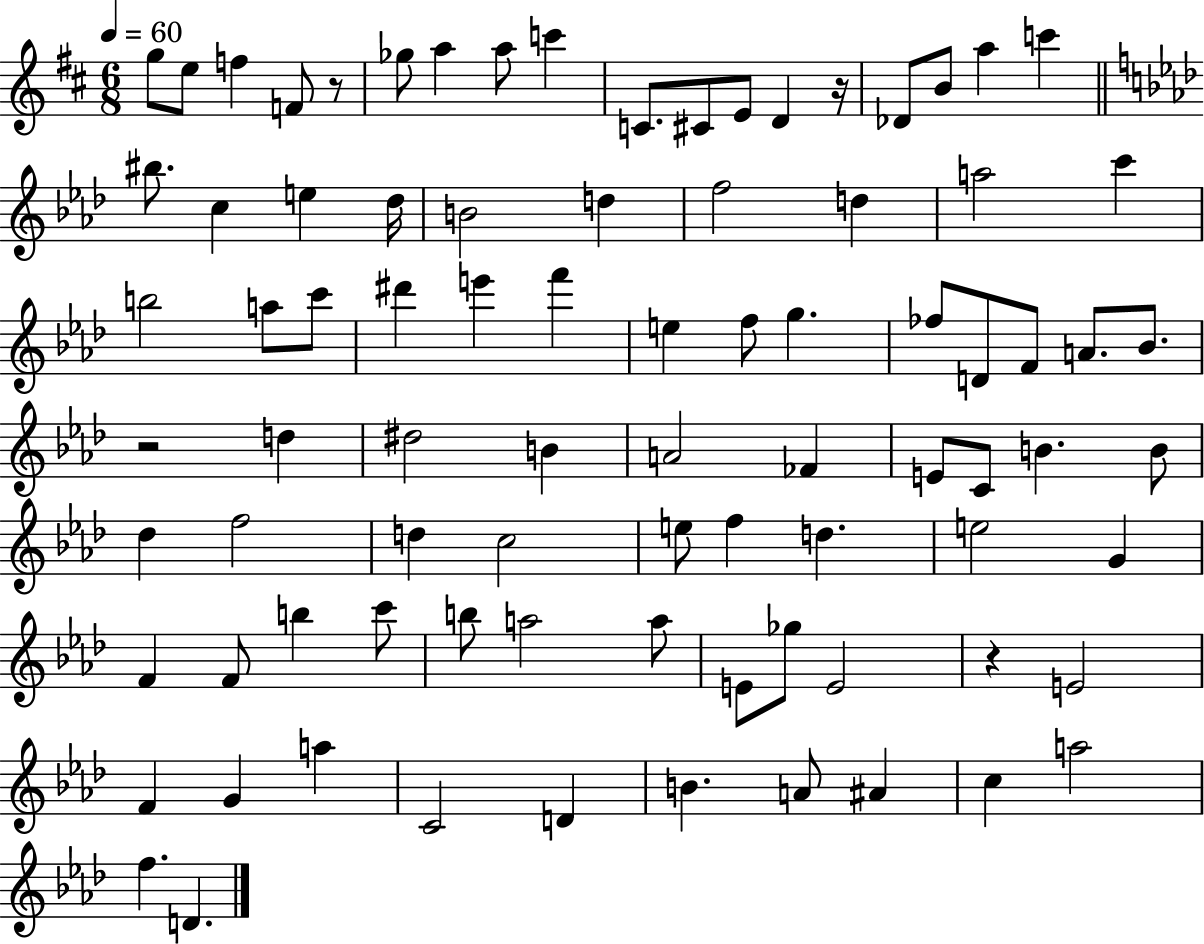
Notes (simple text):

G5/e E5/e F5/q F4/e R/e Gb5/e A5/q A5/e C6/q C4/e. C#4/e E4/e D4/q R/s Db4/e B4/e A5/q C6/q B#5/e. C5/q E5/q Db5/s B4/h D5/q F5/h D5/q A5/h C6/q B5/h A5/e C6/e D#6/q E6/q F6/q E5/q F5/e G5/q. Fb5/e D4/e F4/e A4/e. Bb4/e. R/h D5/q D#5/h B4/q A4/h Fb4/q E4/e C4/e B4/q. B4/e Db5/q F5/h D5/q C5/h E5/e F5/q D5/q. E5/h G4/q F4/q F4/e B5/q C6/e B5/e A5/h A5/e E4/e Gb5/e E4/h R/q E4/h F4/q G4/q A5/q C4/h D4/q B4/q. A4/e A#4/q C5/q A5/h F5/q. D4/q.